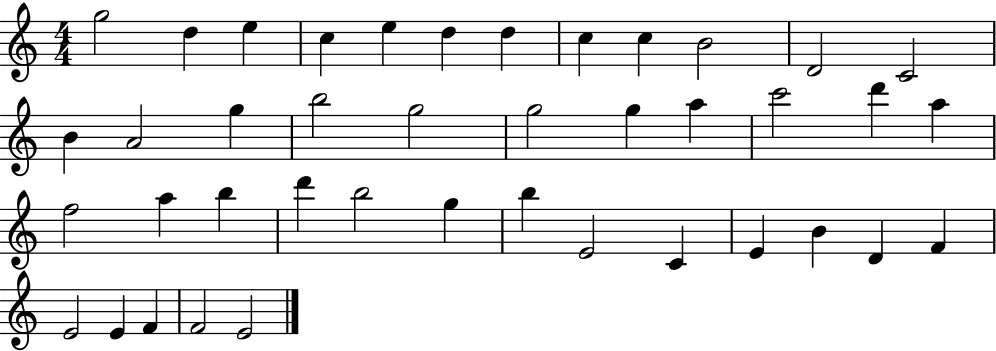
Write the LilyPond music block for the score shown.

{
  \clef treble
  \numericTimeSignature
  \time 4/4
  \key c \major
  g''2 d''4 e''4 | c''4 e''4 d''4 d''4 | c''4 c''4 b'2 | d'2 c'2 | \break b'4 a'2 g''4 | b''2 g''2 | g''2 g''4 a''4 | c'''2 d'''4 a''4 | \break f''2 a''4 b''4 | d'''4 b''2 g''4 | b''4 e'2 c'4 | e'4 b'4 d'4 f'4 | \break e'2 e'4 f'4 | f'2 e'2 | \bar "|."
}